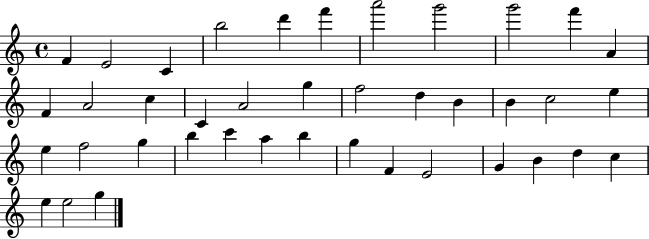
F4/q E4/h C4/q B5/h D6/q F6/q A6/h G6/h G6/h F6/q A4/q F4/q A4/h C5/q C4/q A4/h G5/q F5/h D5/q B4/q B4/q C5/h E5/q E5/q F5/h G5/q B5/q C6/q A5/q B5/q G5/q F4/q E4/h G4/q B4/q D5/q C5/q E5/q E5/h G5/q